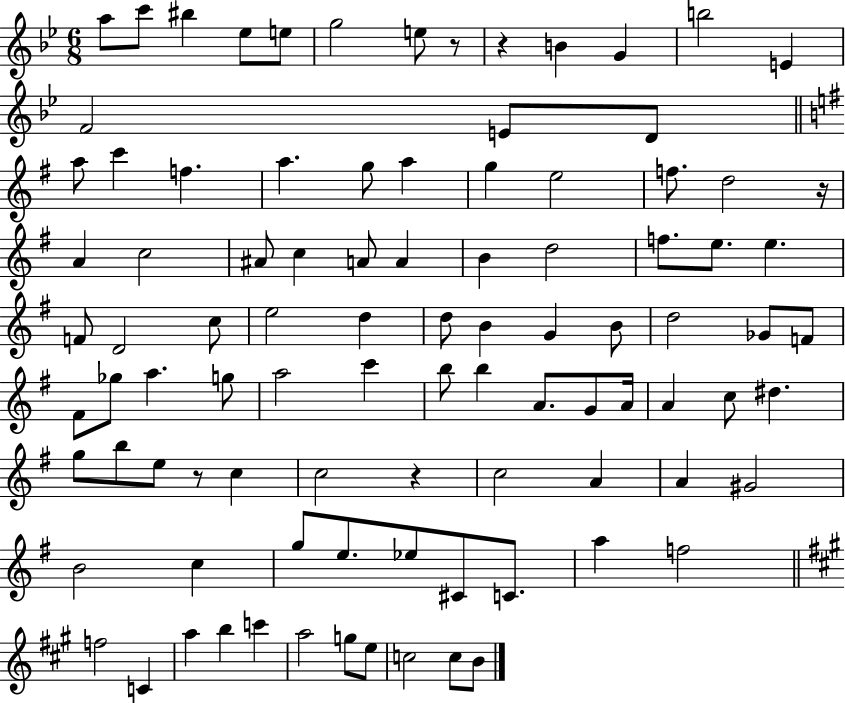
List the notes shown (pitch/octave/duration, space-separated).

A5/e C6/e B#5/q Eb5/e E5/e G5/h E5/e R/e R/q B4/q G4/q B5/h E4/q F4/h E4/e D4/e A5/e C6/q F5/q. A5/q. G5/e A5/q G5/q E5/h F5/e. D5/h R/s A4/q C5/h A#4/e C5/q A4/e A4/q B4/q D5/h F5/e. E5/e. E5/q. F4/e D4/h C5/e E5/h D5/q D5/e B4/q G4/q B4/e D5/h Gb4/e F4/e F#4/e Gb5/e A5/q. G5/e A5/h C6/q B5/e B5/q A4/e. G4/e A4/s A4/q C5/e D#5/q. G5/e B5/e E5/e R/e C5/q C5/h R/q C5/h A4/q A4/q G#4/h B4/h C5/q G5/e E5/e. Eb5/e C#4/e C4/e. A5/q F5/h F5/h C4/q A5/q B5/q C6/q A5/h G5/e E5/e C5/h C5/e B4/e